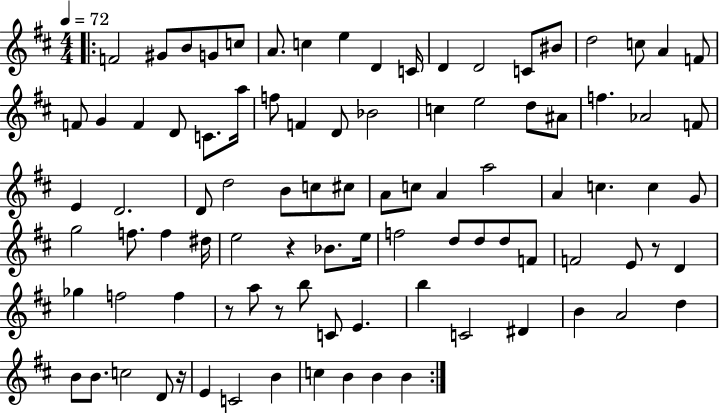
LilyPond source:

{
  \clef treble
  \numericTimeSignature
  \time 4/4
  \key d \major
  \tempo 4 = 72
  \repeat volta 2 { \bar ".|:" f'2 gis'8 b'8 g'8 c''8 | a'8. c''4 e''4 d'4 c'16 | d'4 d'2 c'8 bis'8 | d''2 c''8 a'4 f'8 | \break f'8 g'4 f'4 d'8 c'8. a''16 | f''8 f'4 d'8 bes'2 | c''4 e''2 d''8 ais'8 | f''4. aes'2 f'8 | \break e'4 d'2. | d'8 d''2 b'8 c''8 cis''8 | a'8 c''8 a'4 a''2 | a'4 c''4. c''4 g'8 | \break g''2 f''8. f''4 dis''16 | e''2 r4 bes'8. e''16 | f''2 d''8 d''8 d''8 f'8 | f'2 e'8 r8 d'4 | \break ges''4 f''2 f''4 | r8 a''8 r8 b''8 c'8 e'4. | b''4 c'2 dis'4 | b'4 a'2 d''4 | \break b'8 b'8. c''2 d'8 r16 | e'4 c'2 b'4 | c''4 b'4 b'4 b'4 | }
}